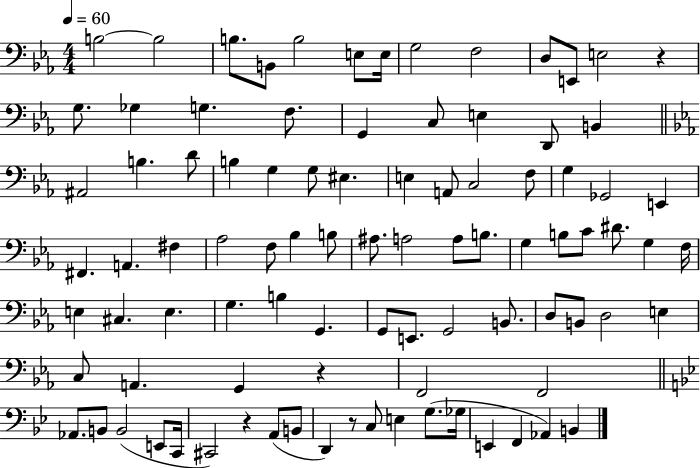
B3/h B3/h B3/e. B2/e B3/h E3/e E3/s G3/h F3/h D3/e E2/e E3/h R/q G3/e. Gb3/q G3/q. F3/e. G2/q C3/e E3/q D2/e B2/q A#2/h B3/q. D4/e B3/q G3/q G3/e E#3/q. E3/q A2/e C3/h F3/e G3/q Gb2/h E2/q F#2/q. A2/q. F#3/q Ab3/h F3/e Bb3/q B3/e A#3/e. A3/h A3/e B3/e. G3/q B3/e C4/e D#4/e. G3/q F3/s E3/q C#3/q. E3/q. G3/q. B3/q G2/q. G2/e E2/e. G2/h B2/e. D3/e B2/e D3/h E3/q C3/e A2/q. G2/q R/q F2/h F2/h Ab2/e. B2/e B2/h E2/e C2/s C#2/h R/q A2/e B2/e D2/q R/e C3/e E3/q G3/e. Gb3/s E2/q F2/q Ab2/q B2/q